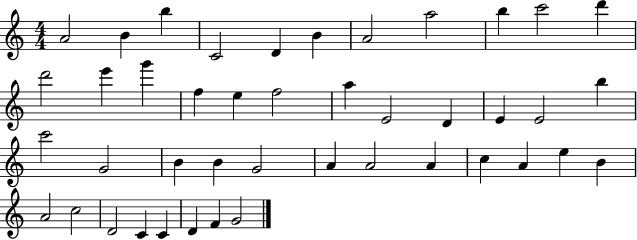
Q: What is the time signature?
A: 4/4